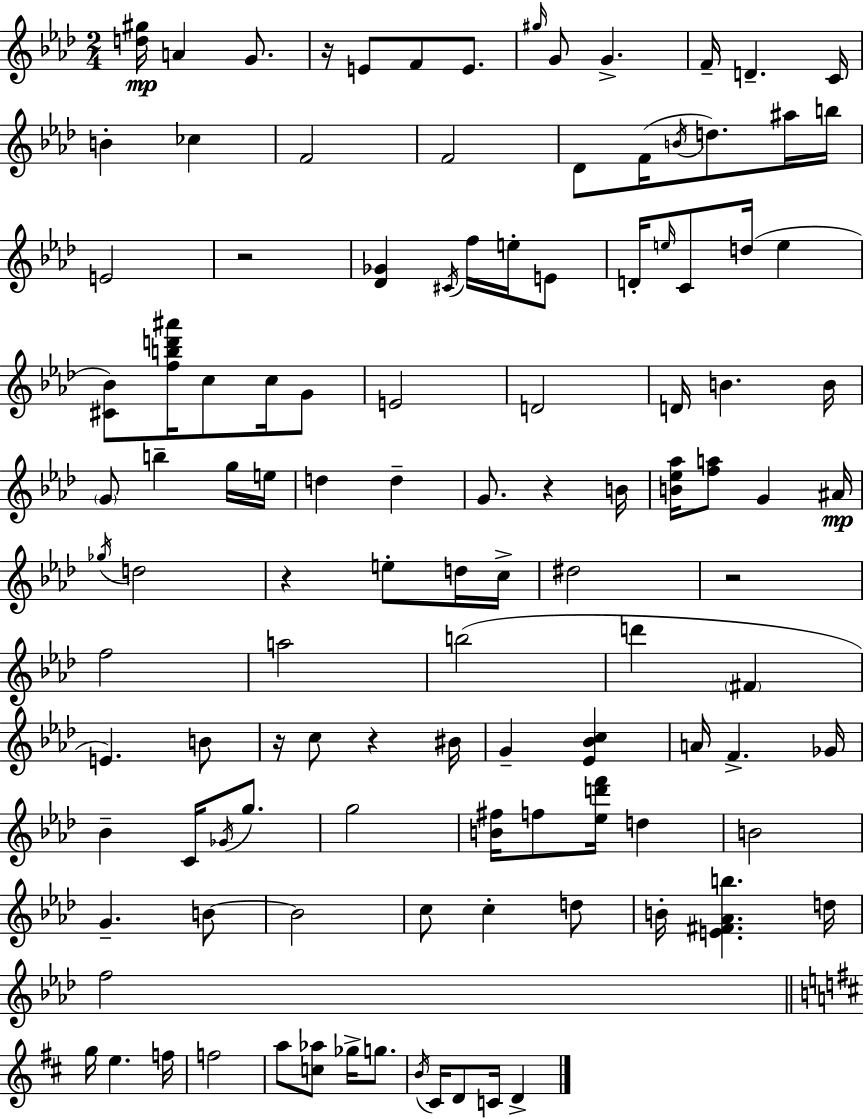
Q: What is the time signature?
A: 2/4